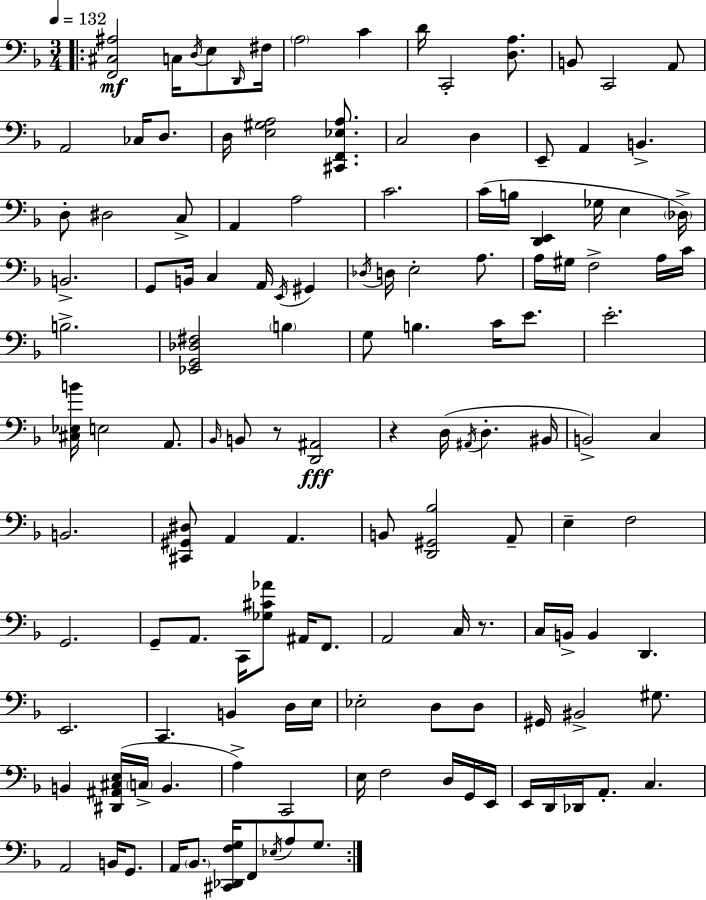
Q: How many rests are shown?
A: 3